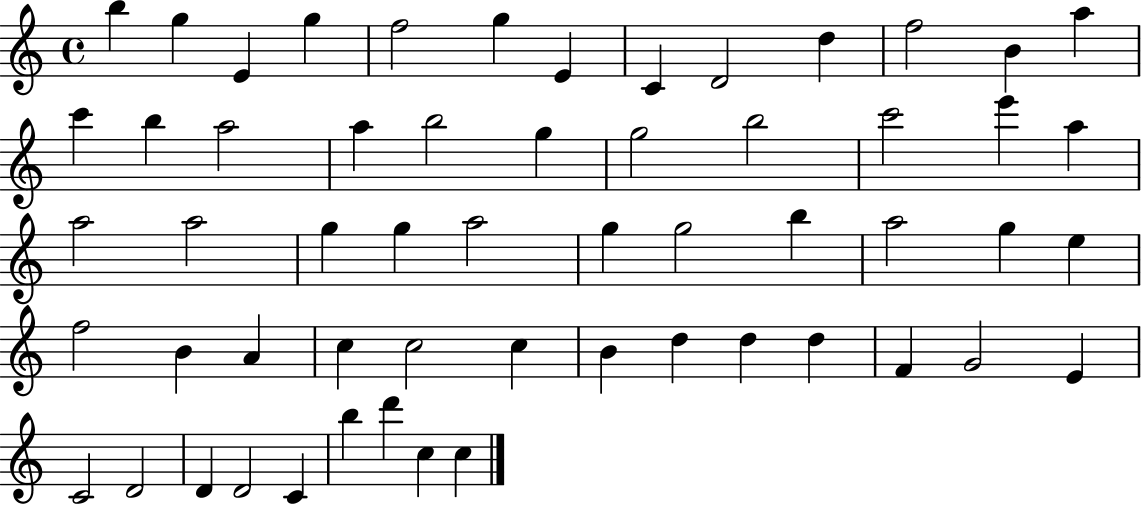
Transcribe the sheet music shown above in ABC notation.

X:1
T:
M:C
L:1/8
K:C
b2 g2 E2 g2 | f4 g2 E2 | C2 D4 d2 | f4 B2 a2 |
c'2 b2 a4 | a2 b4 g2 | g4 b4 | c'4 e'2 a2 |
a4 a4 | g2 g2 a4 | g2 g4 b2 | a4 g2 e2 |
f4 B2 A2 | c2 c4 c2 | B2 d2 d2 d2 | F2 G4 E2 |
C4 D4 | D2 D4 C2 | b2 d'2 c2 c2 |]